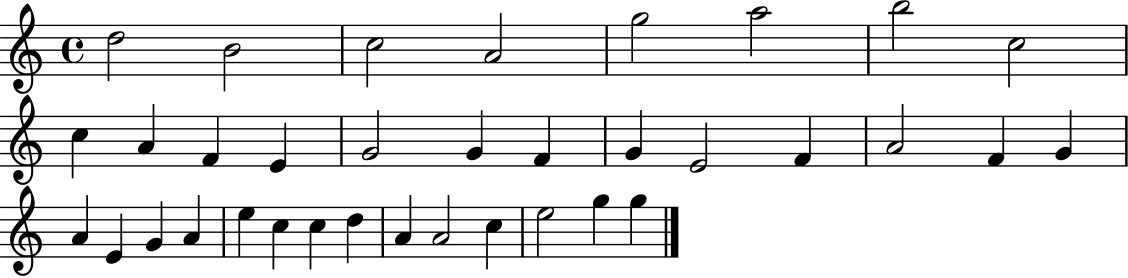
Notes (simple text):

D5/h B4/h C5/h A4/h G5/h A5/h B5/h C5/h C5/q A4/q F4/q E4/q G4/h G4/q F4/q G4/q E4/h F4/q A4/h F4/q G4/q A4/q E4/q G4/q A4/q E5/q C5/q C5/q D5/q A4/q A4/h C5/q E5/h G5/q G5/q